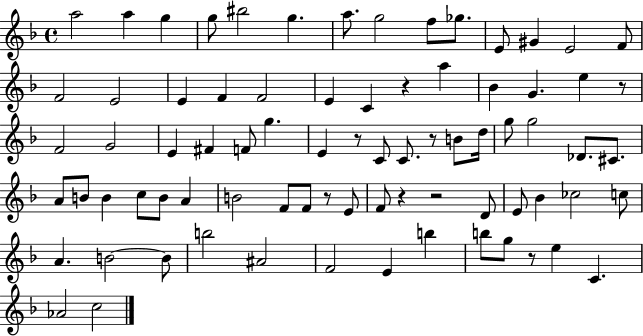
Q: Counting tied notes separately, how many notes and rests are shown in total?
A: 78